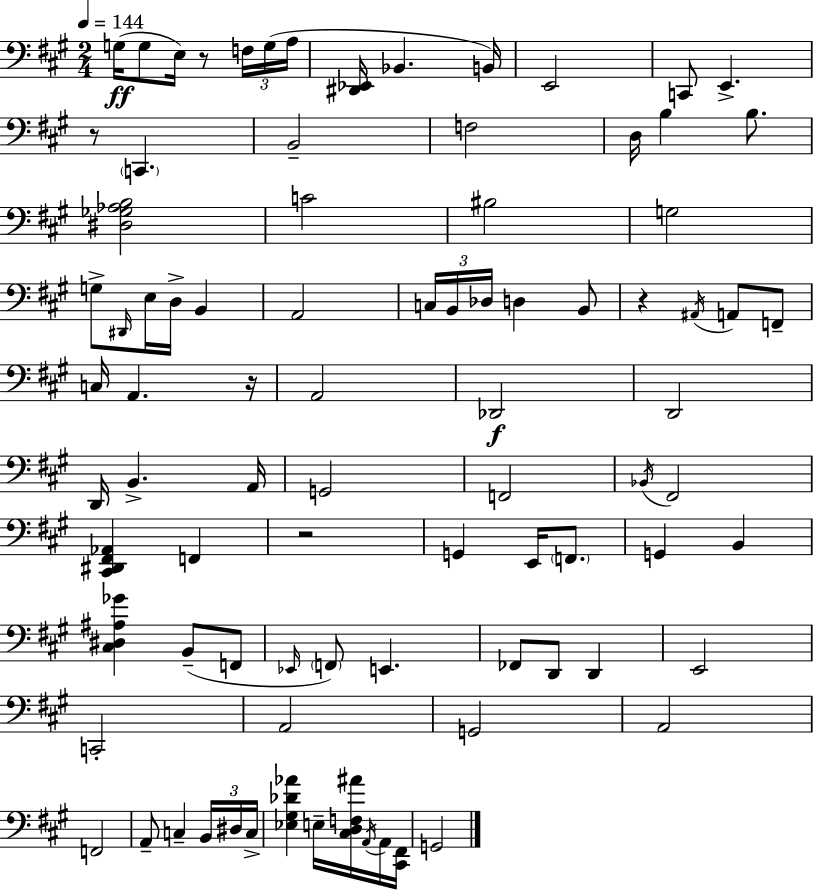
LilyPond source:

{
  \clef bass
  \numericTimeSignature
  \time 2/4
  \key a \major
  \tempo 4 = 144
  g16(\ff g8 e16) r8 \tuplet 3/2 { f16 g16( a16 } | <dis, ees,>16 bes,4. b,16) | e,2 | c,8 e,4.-> | \break r8 \parenthesize c,4. | b,2-- | f2 | d16 b4 b8. | \break <dis ges aes b>2 | c'2 | bis2 | g2 | \break g8-> \grace { dis,16 } e16 d16-> b,4 | a,2 | \tuplet 3/2 { c16 b,16 des16 } d4 b,8 | r4 \acciaccatura { ais,16 } a,8 f,8-- | \break c16 a,4. r16 | a,2 | des,2\f | d,2 | \break d,16 b,4.-> a,16 | g,2 | f,2 | \acciaccatura { bes,16 } fis,2 | \break <cis, dis, fis, aes,>4 f,4 | r2 | g,4 e,16 \parenthesize f,8. | g,4 b,4 | \break <cis dis ais ges'>4 b,8--( f,8 | \grace { ees,16 }) \parenthesize f,8 e,4. | fes,8 d,8 d,4 | e,2 | \break c,2-. | a,2 | g,2 | a,2 | \break f,2 | a,8-- c4-- \tuplet 3/2 { b,16 dis16 c16-> } | <ees gis des' aes'>4 e16-- <cis d f ais'>16 \acciaccatura { a,16 } a,16 <cis, fis,>16 | g,2 | \break \bar "|."
}